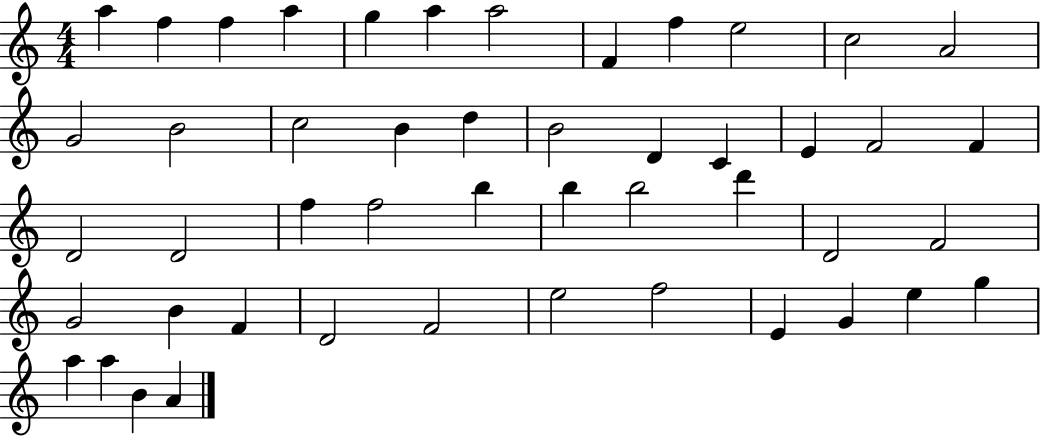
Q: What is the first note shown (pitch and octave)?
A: A5